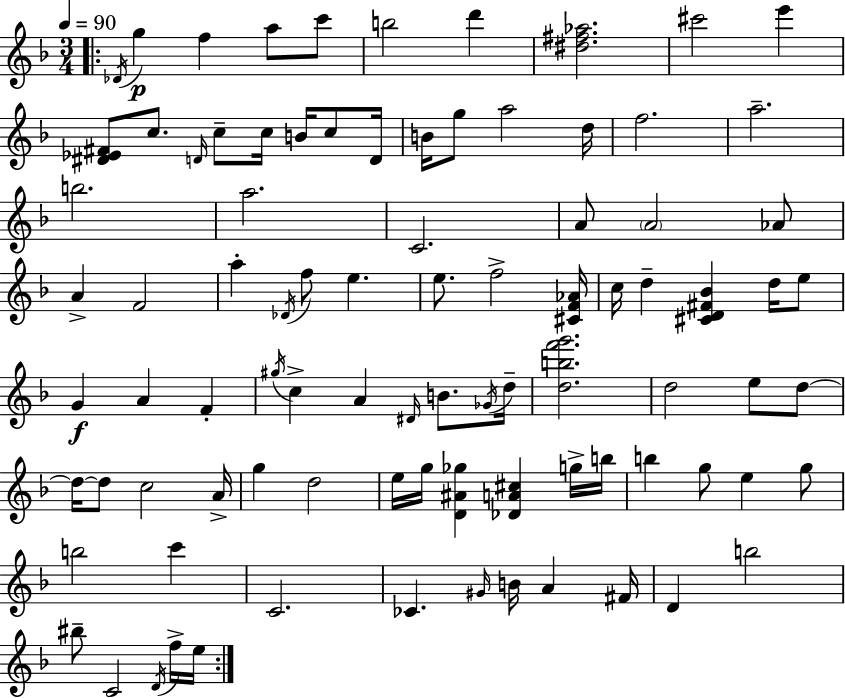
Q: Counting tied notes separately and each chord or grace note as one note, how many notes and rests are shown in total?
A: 89